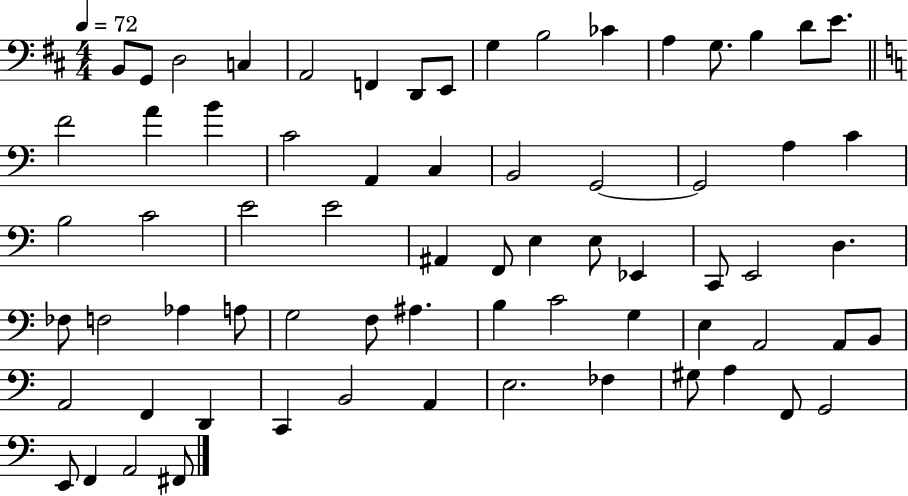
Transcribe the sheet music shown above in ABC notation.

X:1
T:
M:4/4
L:1/8
Q:1/4=72
K:D clef=bass
B,, G,, D,4 =C,2 | A,,4 =F,,2 D,, E,, | G,2 B,4 _C2 | A,2 G,3/2 B,2 D E3/2 ||
K:C clef=bass
F4 A2 B2 | C4 A,,2 C,2 | B,,4 G,,4- | G,,4 A,2 C2 |
B,4 C4 | E4 E4 | ^A,,2 F,, E,2 E, _E,,2 | C,, E,,4 D,3 |
_F, =F,4 _A,2 =A, | G,4 F, ^A,3 | B,2 C4 G,2 | E,2 A,,4 A,, B,, |
A,,4 F,,2 D,,2 | C,,2 B,,4 A,,2 | E,6 _F,2 | ^G, A,2 F,, =G,,4 |
E,, F,,2 A,,4 ^F,, |]